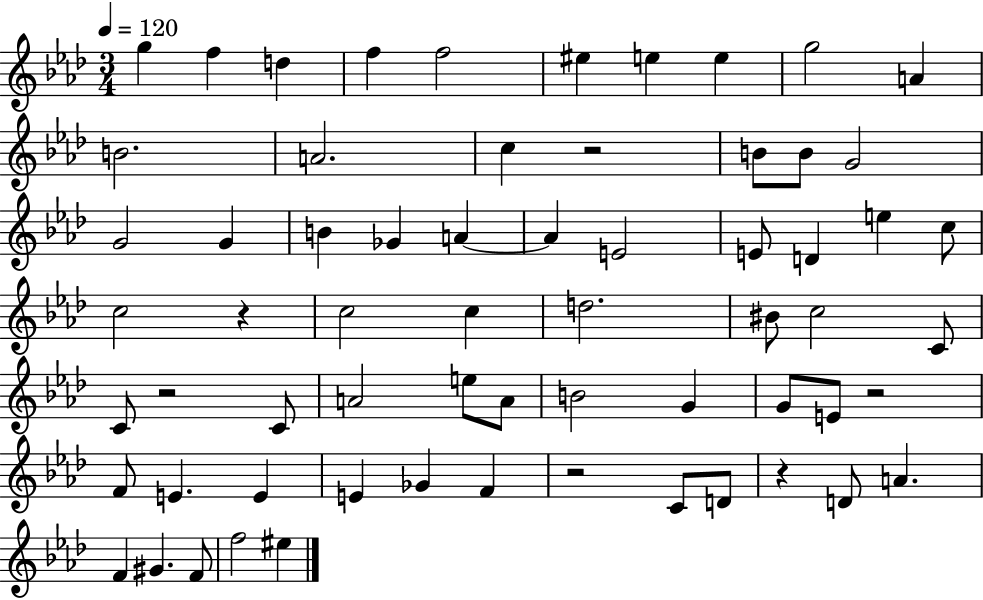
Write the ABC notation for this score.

X:1
T:
M:3/4
L:1/8
Q:1/4=120
K:Ab
g2 f2 =d2 | f2 f4 | ^e2 =e2 =e2 | g4 =A2 |
=B6 | =A6 | c2 z4 | =B =B G4 |
G4 G2 | =B2 _G2 =A2- | =A2 =E4 | =E =D2 =e2 c |
c4 z2 | c4 c2 | =d6 | ^B c4 C |
C z4 C | =A4 =e =A | =B4 G2 | G =E z4 |
F =E3 =E2 | =E2 _G2 F2 | z4 C =D | z2 =D =A3 |
F2 ^G3 F | f4 ^e2 |]